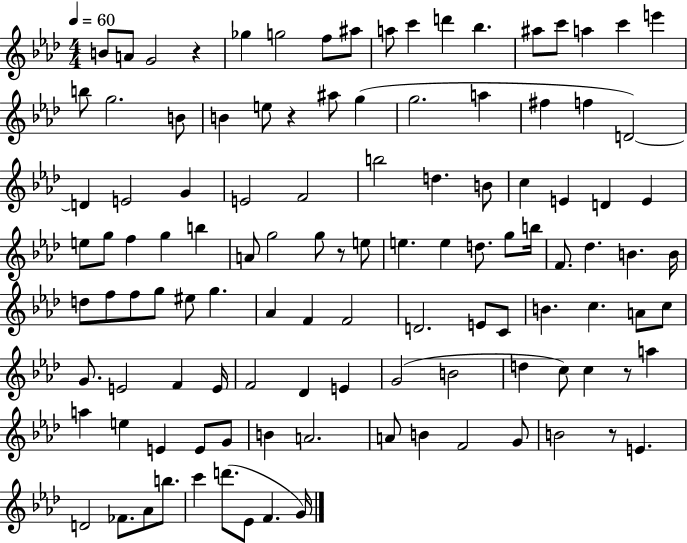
B4/e A4/e G4/h R/q Gb5/q G5/h F5/e A#5/e A5/e C6/q D6/q Bb5/q. A#5/e C6/e A5/q C6/q E6/q B5/e G5/h. B4/e B4/q E5/e R/q A#5/e G5/q G5/h. A5/q F#5/q F5/q D4/h D4/q E4/h G4/q E4/h F4/h B5/h D5/q. B4/e C5/q E4/q D4/q E4/q E5/e G5/e F5/q G5/q B5/q A4/e G5/h G5/e R/e E5/e E5/q. E5/q D5/e. G5/e B5/s F4/e. Db5/q. B4/q. B4/s D5/e F5/e F5/e G5/e E#5/e G5/q. Ab4/q F4/q F4/h D4/h. E4/e C4/e B4/q. C5/q. A4/e C5/e G4/e. E4/h F4/q E4/s F4/h Db4/q E4/q G4/h B4/h D5/q C5/e C5/q R/e A5/q A5/q E5/q E4/q E4/e G4/e B4/q A4/h. A4/e B4/q F4/h G4/e B4/h R/e E4/q. D4/h Fb4/e. Ab4/e B5/e. C6/q D6/e. Eb4/e F4/q. G4/s